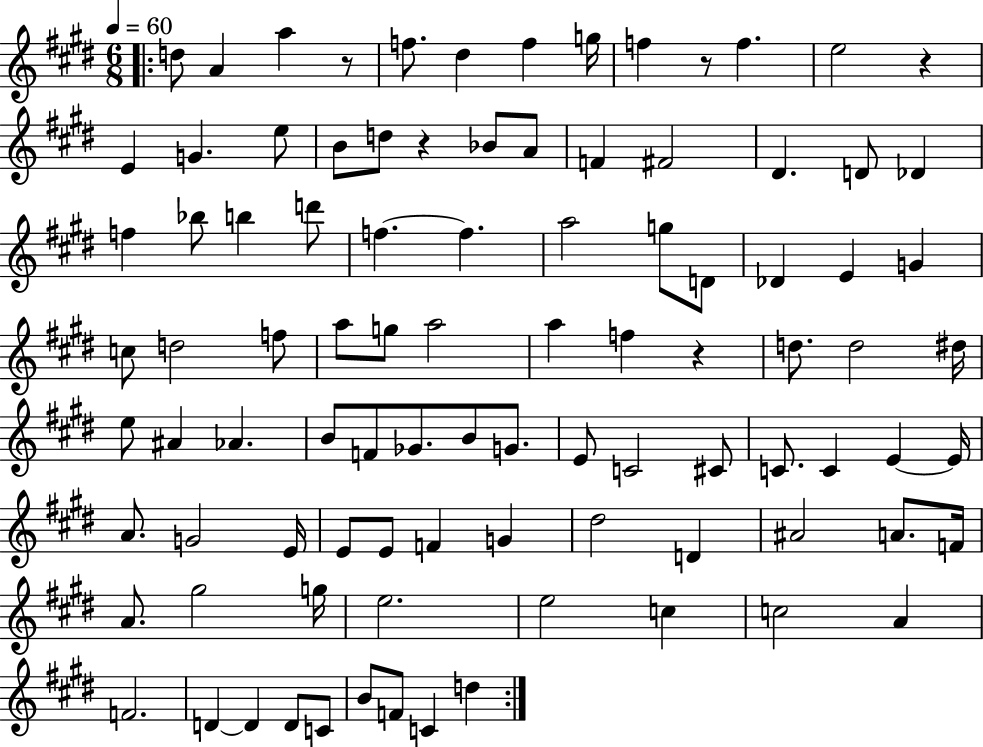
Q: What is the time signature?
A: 6/8